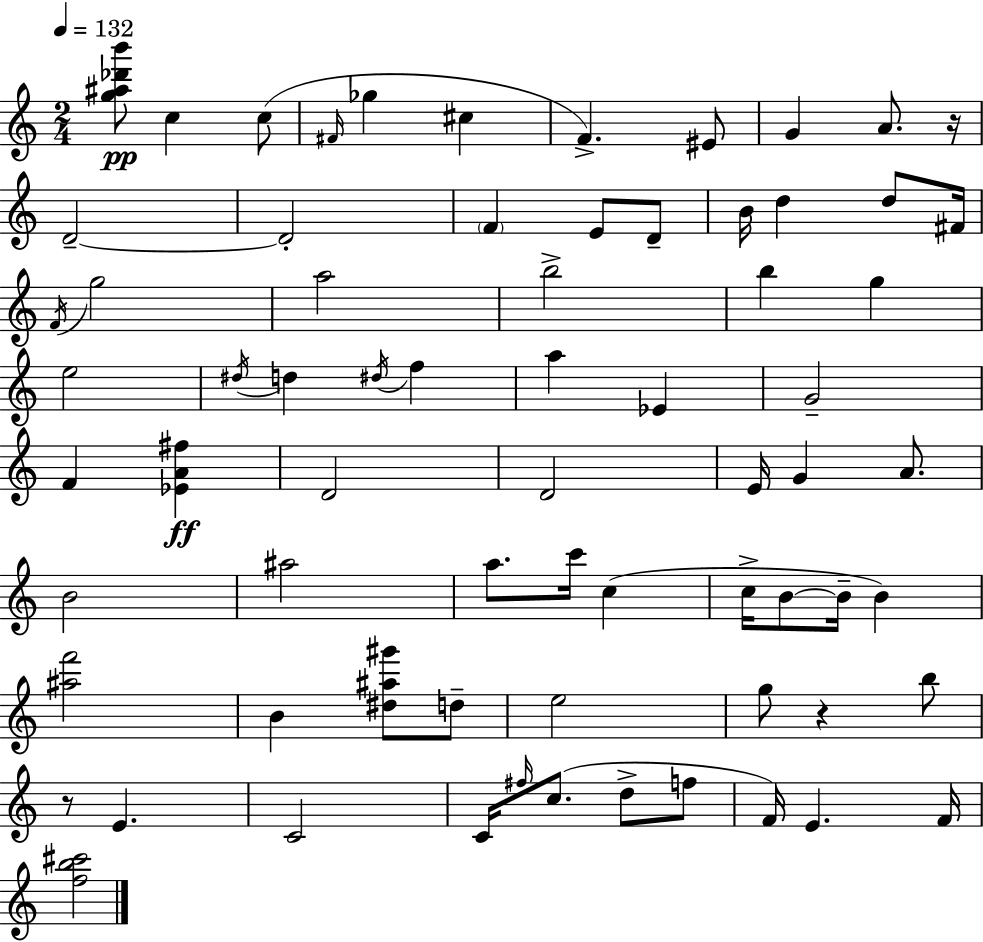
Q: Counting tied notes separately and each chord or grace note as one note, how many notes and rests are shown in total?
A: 70